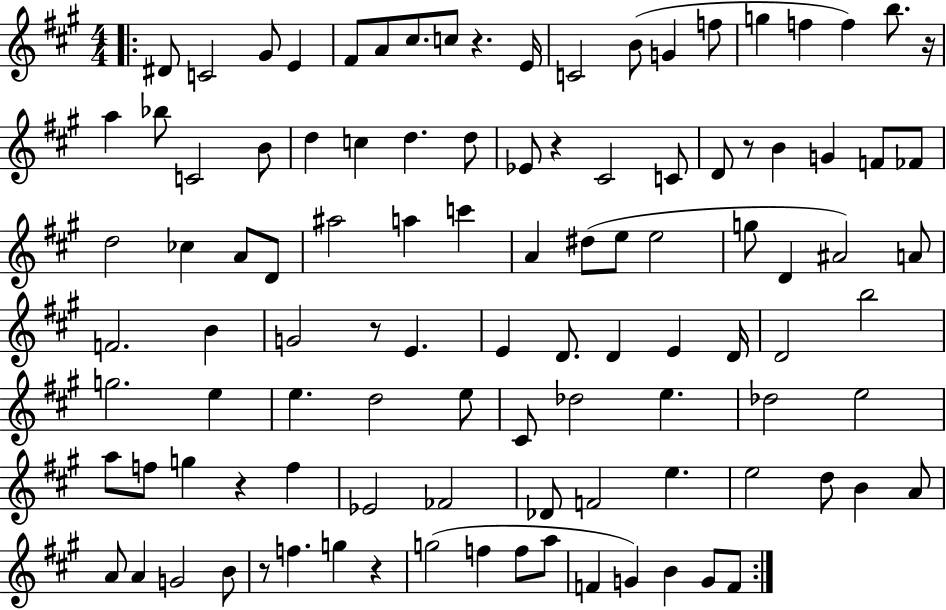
{
  \clef treble
  \numericTimeSignature
  \time 4/4
  \key a \major
  \repeat volta 2 { \bar ".|:" dis'8 c'2 gis'8 e'4 | fis'8 a'8 cis''8. c''8 r4. e'16 | c'2 b'8( g'4 f''8 | g''4 f''4 f''4) b''8. r16 | \break a''4 bes''8 c'2 b'8 | d''4 c''4 d''4. d''8 | ees'8 r4 cis'2 c'8 | d'8 r8 b'4 g'4 f'8 fes'8 | \break d''2 ces''4 a'8 d'8 | ais''2 a''4 c'''4 | a'4 dis''8( e''8 e''2 | g''8 d'4 ais'2) a'8 | \break f'2. b'4 | g'2 r8 e'4. | e'4 d'8. d'4 e'4 d'16 | d'2 b''2 | \break g''2. e''4 | e''4. d''2 e''8 | cis'8 des''2 e''4. | des''2 e''2 | \break a''8 f''8 g''4 r4 f''4 | ees'2 fes'2 | des'8 f'2 e''4. | e''2 d''8 b'4 a'8 | \break a'8 a'4 g'2 b'8 | r8 f''4. g''4 r4 | g''2( f''4 f''8 a''8 | f'4 g'4) b'4 g'8 f'8 | \break }
}